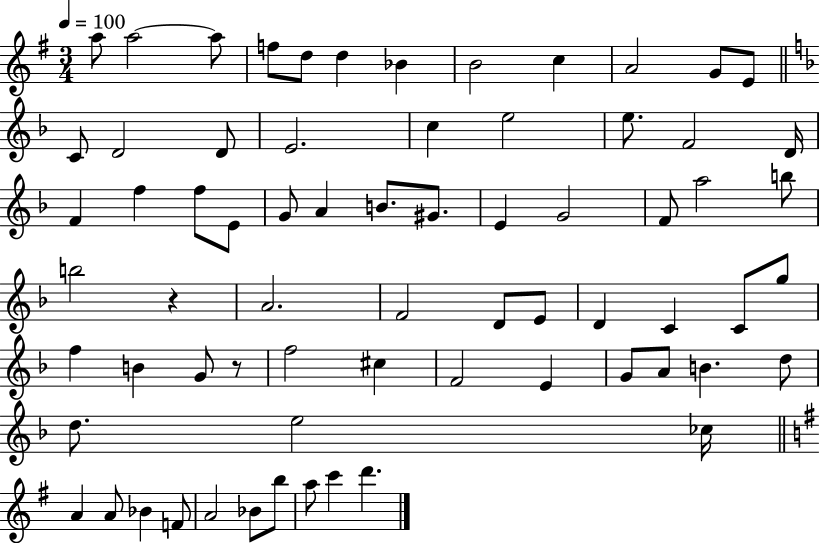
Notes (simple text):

A5/e A5/h A5/e F5/e D5/e D5/q Bb4/q B4/h C5/q A4/h G4/e E4/e C4/e D4/h D4/e E4/h. C5/q E5/h E5/e. F4/h D4/s F4/q F5/q F5/e E4/e G4/e A4/q B4/e. G#4/e. E4/q G4/h F4/e A5/h B5/e B5/h R/q A4/h. F4/h D4/e E4/e D4/q C4/q C4/e G5/e F5/q B4/q G4/e R/e F5/h C#5/q F4/h E4/q G4/e A4/e B4/q. D5/e D5/e. E5/h Cb5/s A4/q A4/e Bb4/q F4/e A4/h Bb4/e B5/e A5/e C6/q D6/q.